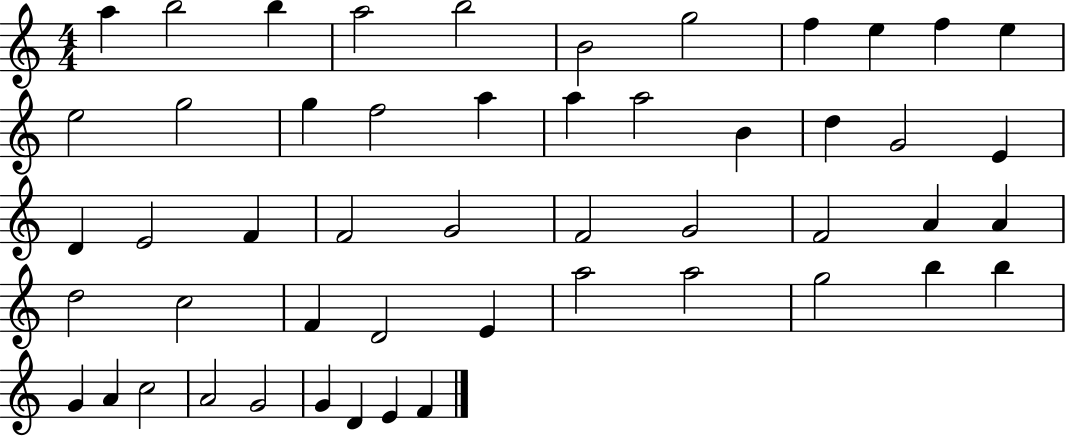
X:1
T:
M:4/4
L:1/8
K:C
a2 b4 b2 | a4 b4 | B4 g4 | f2 e2 f2 e2 |
e4 g4 | g2 f4 a2 | a2 a4 B2 | d2 G4 E2 |
D2 E4 F2 | F4 G4 | F4 G4 | F4 A2 A2 |
d4 c4 | F2 D4 E2 | a4 a4 | g4 b2 b2 |
G2 A2 c4 | A4 G4 | G2 D2 E2 F2 |]